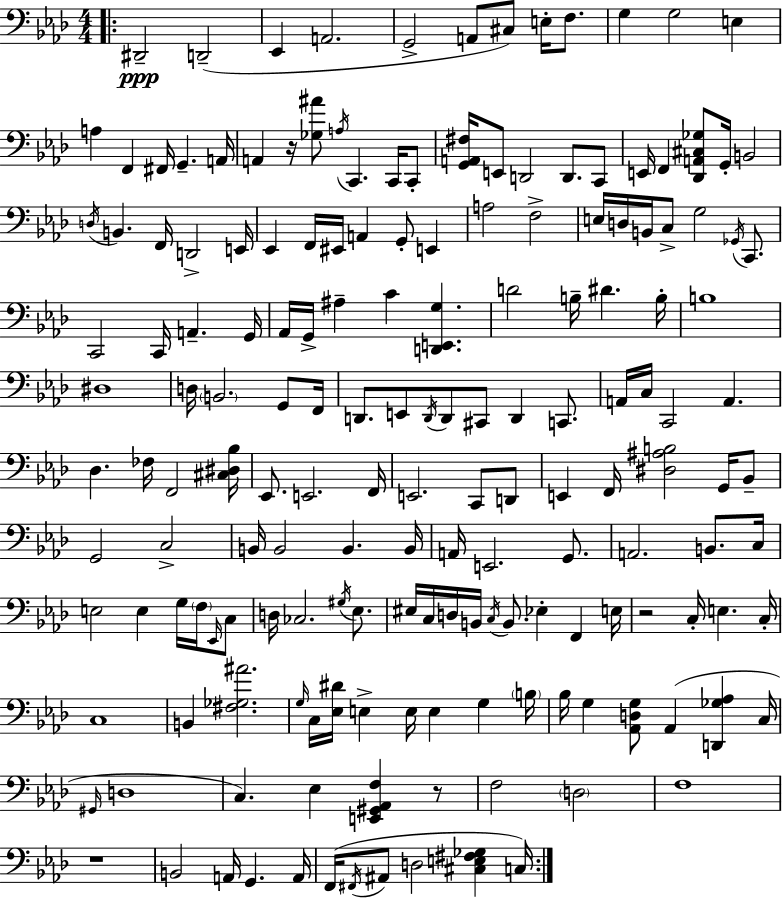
D#2/h D2/h Eb2/q A2/h. G2/h A2/e C#3/e E3/s F3/e. G3/q G3/h E3/q A3/q F2/q F#2/s G2/q. A2/s A2/q R/s [Gb3,A#4]/e {A3/s} C2/q. C2/s C2/e [G2,A2,F#3]/s E2/e D2/h D2/e. C2/e E2/s F2/q [Db2,A2,C#3,Gb3]/e G2/s B2/h {D3/s} B2/q. F2/s D2/h E2/s Eb2/q F2/s E#2/s A2/q G2/e E2/q A3/h F3/h E3/s D3/s B2/s C3/e G3/h {Gb2/s} C2/e. C2/h C2/s A2/q. G2/s Ab2/s G2/s A#3/q C4/q [D2,E2,G3]/q. D4/h B3/s D#4/q. B3/s B3/w D#3/w D3/s B2/h. G2/e F2/s D2/e. E2/e {D2/s} D2/e C#2/e D2/q C2/e. A2/s C3/s C2/h A2/q. Db3/q. Fb3/s F2/h [C#3,D#3,Bb3]/s Eb2/e. E2/h. F2/s E2/h. C2/e D2/e E2/q F2/s [D#3,A#3,B3]/h G2/s Bb2/e G2/h C3/h B2/s B2/h B2/q. B2/s A2/s E2/h. G2/e. A2/h. B2/e. C3/s E3/h E3/q G3/s F3/s {Eb2/s} C3/e D3/s Cb3/h. {G#3/s} Eb3/e. E#3/s C3/s D3/s B2/s {C3/s} B2/e. Eb3/q F2/q E3/s R/h C3/s E3/q. C3/s C3/w B2/q [F#3,Gb3,A#4]/h. {G3/s} C3/s [Eb3,D#4]/s E3/q E3/s E3/q G3/q B3/s Bb3/s G3/q [Ab2,D3,G3]/e Ab2/q [D2,Gb3,Ab3]/q C3/s {G#2/s} D3/w C3/q. Eb3/q [E2,G#2,Ab2,F3]/q R/e F3/h D3/h F3/w R/w B2/h A2/s G2/q. A2/s F2/s {F#2/s} A#2/e D3/h [C#3,E3,F#3,Gb3]/q C3/s